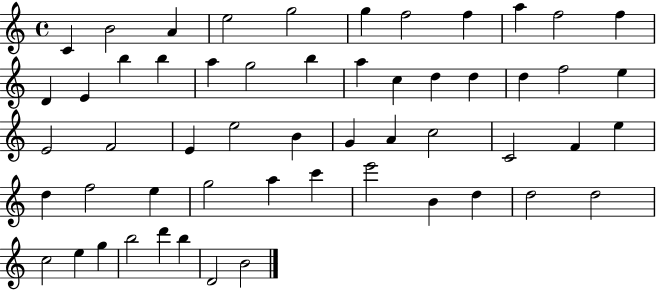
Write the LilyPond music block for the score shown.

{
  \clef treble
  \time 4/4
  \defaultTimeSignature
  \key c \major
  c'4 b'2 a'4 | e''2 g''2 | g''4 f''2 f''4 | a''4 f''2 f''4 | \break d'4 e'4 b''4 b''4 | a''4 g''2 b''4 | a''4 c''4 d''4 d''4 | d''4 f''2 e''4 | \break e'2 f'2 | e'4 e''2 b'4 | g'4 a'4 c''2 | c'2 f'4 e''4 | \break d''4 f''2 e''4 | g''2 a''4 c'''4 | e'''2 b'4 d''4 | d''2 d''2 | \break c''2 e''4 g''4 | b''2 d'''4 b''4 | d'2 b'2 | \bar "|."
}